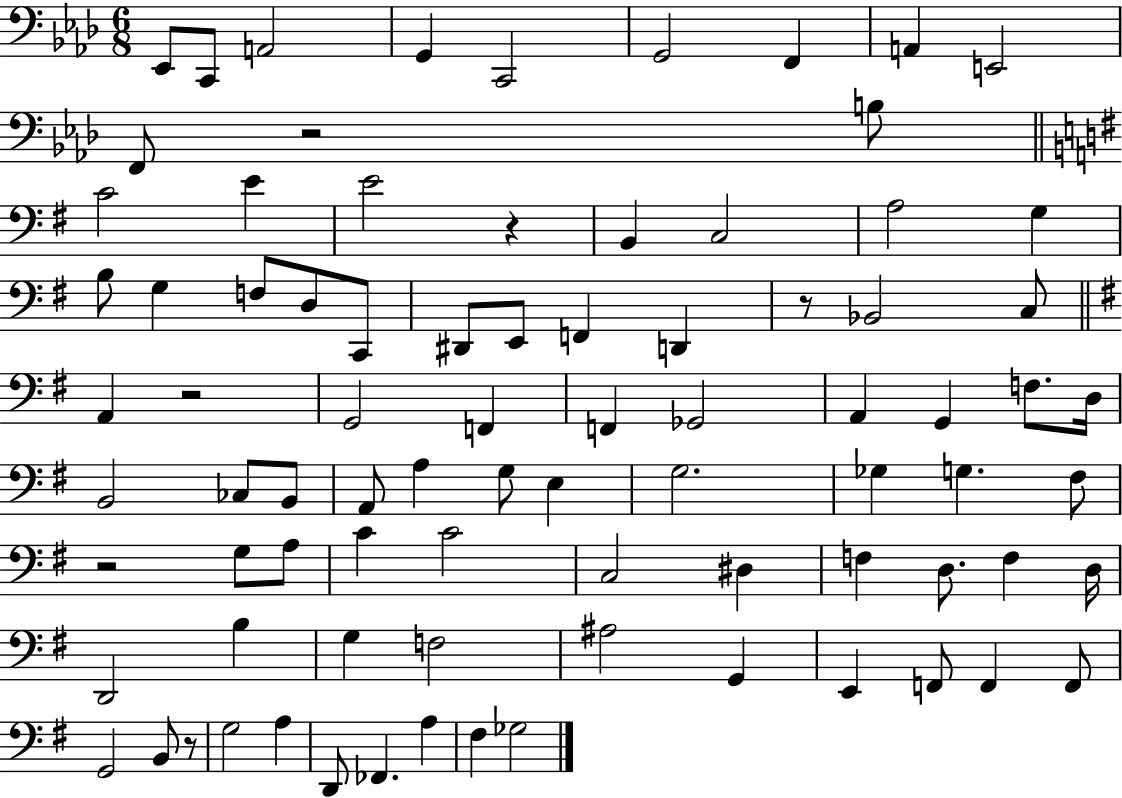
{
  \clef bass
  \numericTimeSignature
  \time 6/8
  \key aes \major
  ees,8 c,8 a,2 | g,4 c,2 | g,2 f,4 | a,4 e,2 | \break f,8 r2 b8 | \bar "||" \break \key e \minor c'2 e'4 | e'2 r4 | b,4 c2 | a2 g4 | \break b8 g4 f8 d8 c,8 | dis,8 e,8 f,4 d,4 | r8 bes,2 c8 | \bar "||" \break \key g \major a,4 r2 | g,2 f,4 | f,4 ges,2 | a,4 g,4 f8. d16 | \break b,2 ces8 b,8 | a,8 a4 g8 e4 | g2. | ges4 g4. fis8 | \break r2 g8 a8 | c'4 c'2 | c2 dis4 | f4 d8. f4 d16 | \break d,2 b4 | g4 f2 | ais2 g,4 | e,4 f,8 f,4 f,8 | \break g,2 b,8 r8 | g2 a4 | d,8 fes,4. a4 | fis4 ges2 | \break \bar "|."
}